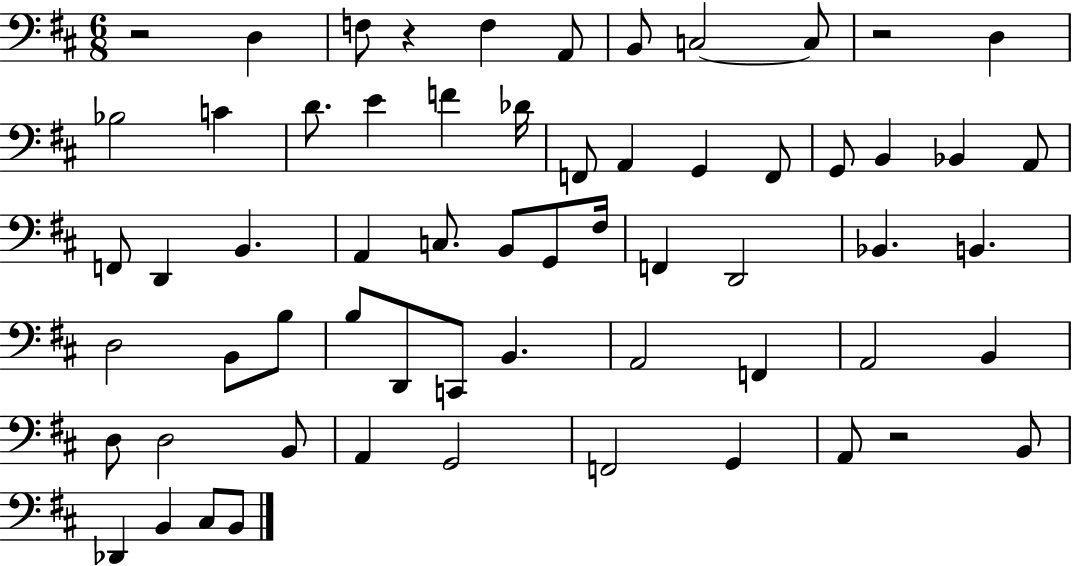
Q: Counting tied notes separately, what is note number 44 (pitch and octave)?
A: A2